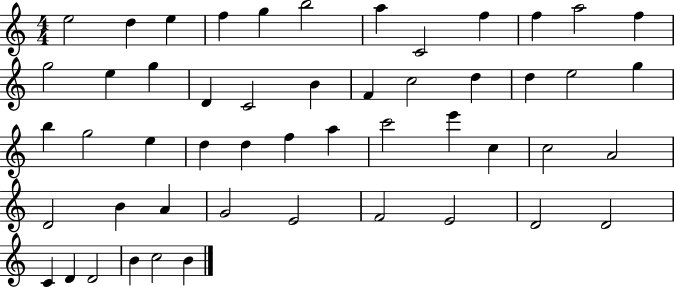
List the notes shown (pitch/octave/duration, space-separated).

E5/h D5/q E5/q F5/q G5/q B5/h A5/q C4/h F5/q F5/q A5/h F5/q G5/h E5/q G5/q D4/q C4/h B4/q F4/q C5/h D5/q D5/q E5/h G5/q B5/q G5/h E5/q D5/q D5/q F5/q A5/q C6/h E6/q C5/q C5/h A4/h D4/h B4/q A4/q G4/h E4/h F4/h E4/h D4/h D4/h C4/q D4/q D4/h B4/q C5/h B4/q